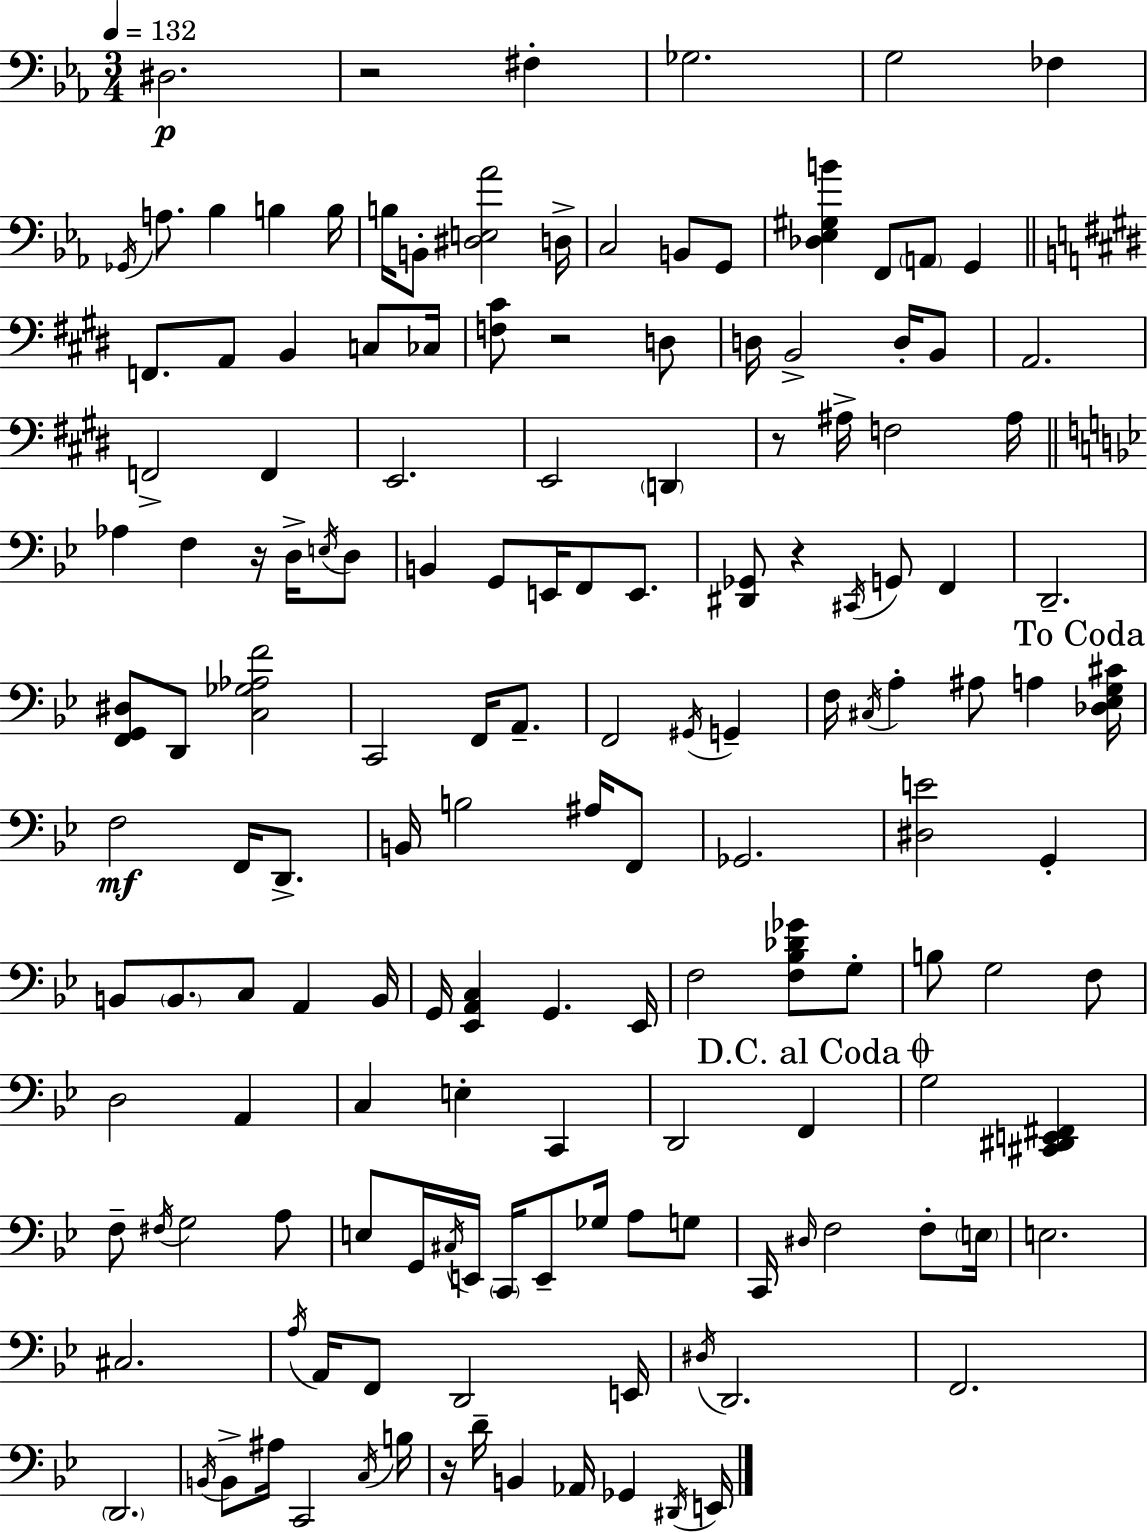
{
  \clef bass
  \numericTimeSignature
  \time 3/4
  \key ees \major
  \tempo 4 = 132
  dis2.\p | r2 fis4-. | ges2. | g2 fes4 | \break \acciaccatura { ges,16 } a8. bes4 b4 b16 | b16 b,8-. <dis e aes'>2 d16-> | c2 b,8 g,8 | <des ees gis b'>4 f,8 \parenthesize a,8 g,4 | \break \bar "||" \break \key e \major f,8. a,8 b,4 c8 ces16 | <f cis'>8 r2 d8 | d16 b,2-> d16-. b,8 | a,2. | \break f,2-> f,4 | e,2. | e,2 \parenthesize d,4 | r8 ais16-> f2 ais16 | \break \bar "||" \break \key bes \major aes4 f4 r16 d16-> \acciaccatura { e16 } d8 | b,4 g,8 e,16 f,8 e,8. | <dis, ges,>8 r4 \acciaccatura { cis,16 } g,8 f,4 | d,2.-- | \break <f, g, dis>8 d,8 <c ges aes f'>2 | c,2 f,16 a,8.-- | f,2 \acciaccatura { gis,16 } g,4-- | f16 \acciaccatura { cis16 } a4-. ais8 a4 <des ees g cis'>16 | \break \once \override Score.RehearsalMark.break-visibility = #begin-of-line-invisible \once \override Score.RehearsalMark.self-alignment-X = #RIGHT \mark "To Coda" f2\mf f,16 d,8.-> | b,16 b2 ais16 f,8 | ges,2. | <dis e'>2 g,4-. | \break b,8 \parenthesize b,8. c8 a,4 b,16 | g,16 <ees, a, c>4 g,4. ees,16 | f2 <f bes des' ges'>8 g8-. | b8 g2 f8 | \break d2 a,4 | c4 e4-. c,4 | d,2 f,4 | \once \override Score.RehearsalMark.break-visibility = #begin-of-line-invisible \once \override Score.RehearsalMark.self-alignment-X = #RIGHT \mark "D.C. al Coda" <>^\markup { \musicglyph "scripts.coda" } g2 <cis, dis, e, fis,>4 | \break f8-- \acciaccatura { fis16 } g2 a8 | e8 g,16 \acciaccatura { cis16 } e,16 \parenthesize c,16 e,8-- ges16 a8 g8 | c,16 \grace { dis16 } f2 f8-. \parenthesize e16 | e2. | \break cis2. | \acciaccatura { a16 } a,16 f,8 d,2 e,16 | \acciaccatura { dis16 } d,2. | f,2. | \break \parenthesize d,2. | \acciaccatura { b,16 } b,8-> ais16 c,2 \acciaccatura { c16 } b16 | r16 d'16-- b,4 aes,16 ges,4 \acciaccatura { dis,16 } e,16 | \bar "|."
}